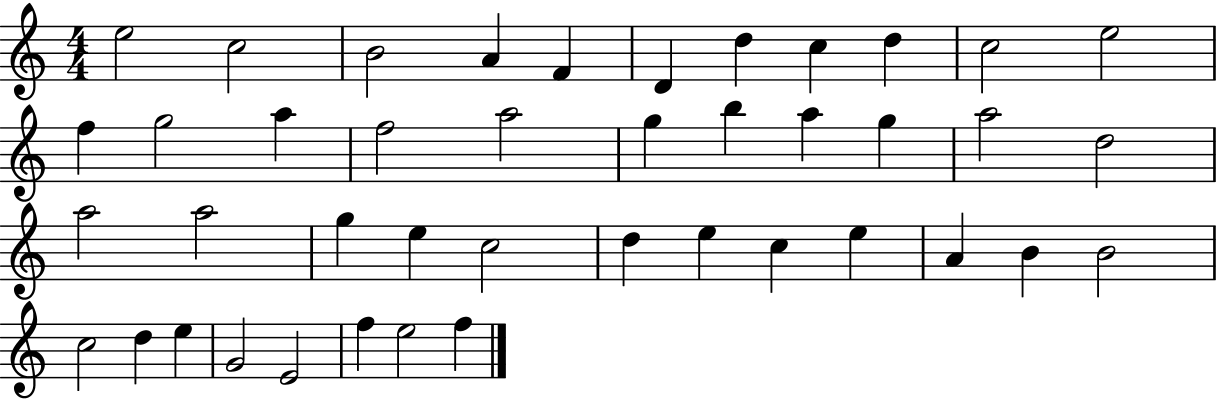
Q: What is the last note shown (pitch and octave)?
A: F5